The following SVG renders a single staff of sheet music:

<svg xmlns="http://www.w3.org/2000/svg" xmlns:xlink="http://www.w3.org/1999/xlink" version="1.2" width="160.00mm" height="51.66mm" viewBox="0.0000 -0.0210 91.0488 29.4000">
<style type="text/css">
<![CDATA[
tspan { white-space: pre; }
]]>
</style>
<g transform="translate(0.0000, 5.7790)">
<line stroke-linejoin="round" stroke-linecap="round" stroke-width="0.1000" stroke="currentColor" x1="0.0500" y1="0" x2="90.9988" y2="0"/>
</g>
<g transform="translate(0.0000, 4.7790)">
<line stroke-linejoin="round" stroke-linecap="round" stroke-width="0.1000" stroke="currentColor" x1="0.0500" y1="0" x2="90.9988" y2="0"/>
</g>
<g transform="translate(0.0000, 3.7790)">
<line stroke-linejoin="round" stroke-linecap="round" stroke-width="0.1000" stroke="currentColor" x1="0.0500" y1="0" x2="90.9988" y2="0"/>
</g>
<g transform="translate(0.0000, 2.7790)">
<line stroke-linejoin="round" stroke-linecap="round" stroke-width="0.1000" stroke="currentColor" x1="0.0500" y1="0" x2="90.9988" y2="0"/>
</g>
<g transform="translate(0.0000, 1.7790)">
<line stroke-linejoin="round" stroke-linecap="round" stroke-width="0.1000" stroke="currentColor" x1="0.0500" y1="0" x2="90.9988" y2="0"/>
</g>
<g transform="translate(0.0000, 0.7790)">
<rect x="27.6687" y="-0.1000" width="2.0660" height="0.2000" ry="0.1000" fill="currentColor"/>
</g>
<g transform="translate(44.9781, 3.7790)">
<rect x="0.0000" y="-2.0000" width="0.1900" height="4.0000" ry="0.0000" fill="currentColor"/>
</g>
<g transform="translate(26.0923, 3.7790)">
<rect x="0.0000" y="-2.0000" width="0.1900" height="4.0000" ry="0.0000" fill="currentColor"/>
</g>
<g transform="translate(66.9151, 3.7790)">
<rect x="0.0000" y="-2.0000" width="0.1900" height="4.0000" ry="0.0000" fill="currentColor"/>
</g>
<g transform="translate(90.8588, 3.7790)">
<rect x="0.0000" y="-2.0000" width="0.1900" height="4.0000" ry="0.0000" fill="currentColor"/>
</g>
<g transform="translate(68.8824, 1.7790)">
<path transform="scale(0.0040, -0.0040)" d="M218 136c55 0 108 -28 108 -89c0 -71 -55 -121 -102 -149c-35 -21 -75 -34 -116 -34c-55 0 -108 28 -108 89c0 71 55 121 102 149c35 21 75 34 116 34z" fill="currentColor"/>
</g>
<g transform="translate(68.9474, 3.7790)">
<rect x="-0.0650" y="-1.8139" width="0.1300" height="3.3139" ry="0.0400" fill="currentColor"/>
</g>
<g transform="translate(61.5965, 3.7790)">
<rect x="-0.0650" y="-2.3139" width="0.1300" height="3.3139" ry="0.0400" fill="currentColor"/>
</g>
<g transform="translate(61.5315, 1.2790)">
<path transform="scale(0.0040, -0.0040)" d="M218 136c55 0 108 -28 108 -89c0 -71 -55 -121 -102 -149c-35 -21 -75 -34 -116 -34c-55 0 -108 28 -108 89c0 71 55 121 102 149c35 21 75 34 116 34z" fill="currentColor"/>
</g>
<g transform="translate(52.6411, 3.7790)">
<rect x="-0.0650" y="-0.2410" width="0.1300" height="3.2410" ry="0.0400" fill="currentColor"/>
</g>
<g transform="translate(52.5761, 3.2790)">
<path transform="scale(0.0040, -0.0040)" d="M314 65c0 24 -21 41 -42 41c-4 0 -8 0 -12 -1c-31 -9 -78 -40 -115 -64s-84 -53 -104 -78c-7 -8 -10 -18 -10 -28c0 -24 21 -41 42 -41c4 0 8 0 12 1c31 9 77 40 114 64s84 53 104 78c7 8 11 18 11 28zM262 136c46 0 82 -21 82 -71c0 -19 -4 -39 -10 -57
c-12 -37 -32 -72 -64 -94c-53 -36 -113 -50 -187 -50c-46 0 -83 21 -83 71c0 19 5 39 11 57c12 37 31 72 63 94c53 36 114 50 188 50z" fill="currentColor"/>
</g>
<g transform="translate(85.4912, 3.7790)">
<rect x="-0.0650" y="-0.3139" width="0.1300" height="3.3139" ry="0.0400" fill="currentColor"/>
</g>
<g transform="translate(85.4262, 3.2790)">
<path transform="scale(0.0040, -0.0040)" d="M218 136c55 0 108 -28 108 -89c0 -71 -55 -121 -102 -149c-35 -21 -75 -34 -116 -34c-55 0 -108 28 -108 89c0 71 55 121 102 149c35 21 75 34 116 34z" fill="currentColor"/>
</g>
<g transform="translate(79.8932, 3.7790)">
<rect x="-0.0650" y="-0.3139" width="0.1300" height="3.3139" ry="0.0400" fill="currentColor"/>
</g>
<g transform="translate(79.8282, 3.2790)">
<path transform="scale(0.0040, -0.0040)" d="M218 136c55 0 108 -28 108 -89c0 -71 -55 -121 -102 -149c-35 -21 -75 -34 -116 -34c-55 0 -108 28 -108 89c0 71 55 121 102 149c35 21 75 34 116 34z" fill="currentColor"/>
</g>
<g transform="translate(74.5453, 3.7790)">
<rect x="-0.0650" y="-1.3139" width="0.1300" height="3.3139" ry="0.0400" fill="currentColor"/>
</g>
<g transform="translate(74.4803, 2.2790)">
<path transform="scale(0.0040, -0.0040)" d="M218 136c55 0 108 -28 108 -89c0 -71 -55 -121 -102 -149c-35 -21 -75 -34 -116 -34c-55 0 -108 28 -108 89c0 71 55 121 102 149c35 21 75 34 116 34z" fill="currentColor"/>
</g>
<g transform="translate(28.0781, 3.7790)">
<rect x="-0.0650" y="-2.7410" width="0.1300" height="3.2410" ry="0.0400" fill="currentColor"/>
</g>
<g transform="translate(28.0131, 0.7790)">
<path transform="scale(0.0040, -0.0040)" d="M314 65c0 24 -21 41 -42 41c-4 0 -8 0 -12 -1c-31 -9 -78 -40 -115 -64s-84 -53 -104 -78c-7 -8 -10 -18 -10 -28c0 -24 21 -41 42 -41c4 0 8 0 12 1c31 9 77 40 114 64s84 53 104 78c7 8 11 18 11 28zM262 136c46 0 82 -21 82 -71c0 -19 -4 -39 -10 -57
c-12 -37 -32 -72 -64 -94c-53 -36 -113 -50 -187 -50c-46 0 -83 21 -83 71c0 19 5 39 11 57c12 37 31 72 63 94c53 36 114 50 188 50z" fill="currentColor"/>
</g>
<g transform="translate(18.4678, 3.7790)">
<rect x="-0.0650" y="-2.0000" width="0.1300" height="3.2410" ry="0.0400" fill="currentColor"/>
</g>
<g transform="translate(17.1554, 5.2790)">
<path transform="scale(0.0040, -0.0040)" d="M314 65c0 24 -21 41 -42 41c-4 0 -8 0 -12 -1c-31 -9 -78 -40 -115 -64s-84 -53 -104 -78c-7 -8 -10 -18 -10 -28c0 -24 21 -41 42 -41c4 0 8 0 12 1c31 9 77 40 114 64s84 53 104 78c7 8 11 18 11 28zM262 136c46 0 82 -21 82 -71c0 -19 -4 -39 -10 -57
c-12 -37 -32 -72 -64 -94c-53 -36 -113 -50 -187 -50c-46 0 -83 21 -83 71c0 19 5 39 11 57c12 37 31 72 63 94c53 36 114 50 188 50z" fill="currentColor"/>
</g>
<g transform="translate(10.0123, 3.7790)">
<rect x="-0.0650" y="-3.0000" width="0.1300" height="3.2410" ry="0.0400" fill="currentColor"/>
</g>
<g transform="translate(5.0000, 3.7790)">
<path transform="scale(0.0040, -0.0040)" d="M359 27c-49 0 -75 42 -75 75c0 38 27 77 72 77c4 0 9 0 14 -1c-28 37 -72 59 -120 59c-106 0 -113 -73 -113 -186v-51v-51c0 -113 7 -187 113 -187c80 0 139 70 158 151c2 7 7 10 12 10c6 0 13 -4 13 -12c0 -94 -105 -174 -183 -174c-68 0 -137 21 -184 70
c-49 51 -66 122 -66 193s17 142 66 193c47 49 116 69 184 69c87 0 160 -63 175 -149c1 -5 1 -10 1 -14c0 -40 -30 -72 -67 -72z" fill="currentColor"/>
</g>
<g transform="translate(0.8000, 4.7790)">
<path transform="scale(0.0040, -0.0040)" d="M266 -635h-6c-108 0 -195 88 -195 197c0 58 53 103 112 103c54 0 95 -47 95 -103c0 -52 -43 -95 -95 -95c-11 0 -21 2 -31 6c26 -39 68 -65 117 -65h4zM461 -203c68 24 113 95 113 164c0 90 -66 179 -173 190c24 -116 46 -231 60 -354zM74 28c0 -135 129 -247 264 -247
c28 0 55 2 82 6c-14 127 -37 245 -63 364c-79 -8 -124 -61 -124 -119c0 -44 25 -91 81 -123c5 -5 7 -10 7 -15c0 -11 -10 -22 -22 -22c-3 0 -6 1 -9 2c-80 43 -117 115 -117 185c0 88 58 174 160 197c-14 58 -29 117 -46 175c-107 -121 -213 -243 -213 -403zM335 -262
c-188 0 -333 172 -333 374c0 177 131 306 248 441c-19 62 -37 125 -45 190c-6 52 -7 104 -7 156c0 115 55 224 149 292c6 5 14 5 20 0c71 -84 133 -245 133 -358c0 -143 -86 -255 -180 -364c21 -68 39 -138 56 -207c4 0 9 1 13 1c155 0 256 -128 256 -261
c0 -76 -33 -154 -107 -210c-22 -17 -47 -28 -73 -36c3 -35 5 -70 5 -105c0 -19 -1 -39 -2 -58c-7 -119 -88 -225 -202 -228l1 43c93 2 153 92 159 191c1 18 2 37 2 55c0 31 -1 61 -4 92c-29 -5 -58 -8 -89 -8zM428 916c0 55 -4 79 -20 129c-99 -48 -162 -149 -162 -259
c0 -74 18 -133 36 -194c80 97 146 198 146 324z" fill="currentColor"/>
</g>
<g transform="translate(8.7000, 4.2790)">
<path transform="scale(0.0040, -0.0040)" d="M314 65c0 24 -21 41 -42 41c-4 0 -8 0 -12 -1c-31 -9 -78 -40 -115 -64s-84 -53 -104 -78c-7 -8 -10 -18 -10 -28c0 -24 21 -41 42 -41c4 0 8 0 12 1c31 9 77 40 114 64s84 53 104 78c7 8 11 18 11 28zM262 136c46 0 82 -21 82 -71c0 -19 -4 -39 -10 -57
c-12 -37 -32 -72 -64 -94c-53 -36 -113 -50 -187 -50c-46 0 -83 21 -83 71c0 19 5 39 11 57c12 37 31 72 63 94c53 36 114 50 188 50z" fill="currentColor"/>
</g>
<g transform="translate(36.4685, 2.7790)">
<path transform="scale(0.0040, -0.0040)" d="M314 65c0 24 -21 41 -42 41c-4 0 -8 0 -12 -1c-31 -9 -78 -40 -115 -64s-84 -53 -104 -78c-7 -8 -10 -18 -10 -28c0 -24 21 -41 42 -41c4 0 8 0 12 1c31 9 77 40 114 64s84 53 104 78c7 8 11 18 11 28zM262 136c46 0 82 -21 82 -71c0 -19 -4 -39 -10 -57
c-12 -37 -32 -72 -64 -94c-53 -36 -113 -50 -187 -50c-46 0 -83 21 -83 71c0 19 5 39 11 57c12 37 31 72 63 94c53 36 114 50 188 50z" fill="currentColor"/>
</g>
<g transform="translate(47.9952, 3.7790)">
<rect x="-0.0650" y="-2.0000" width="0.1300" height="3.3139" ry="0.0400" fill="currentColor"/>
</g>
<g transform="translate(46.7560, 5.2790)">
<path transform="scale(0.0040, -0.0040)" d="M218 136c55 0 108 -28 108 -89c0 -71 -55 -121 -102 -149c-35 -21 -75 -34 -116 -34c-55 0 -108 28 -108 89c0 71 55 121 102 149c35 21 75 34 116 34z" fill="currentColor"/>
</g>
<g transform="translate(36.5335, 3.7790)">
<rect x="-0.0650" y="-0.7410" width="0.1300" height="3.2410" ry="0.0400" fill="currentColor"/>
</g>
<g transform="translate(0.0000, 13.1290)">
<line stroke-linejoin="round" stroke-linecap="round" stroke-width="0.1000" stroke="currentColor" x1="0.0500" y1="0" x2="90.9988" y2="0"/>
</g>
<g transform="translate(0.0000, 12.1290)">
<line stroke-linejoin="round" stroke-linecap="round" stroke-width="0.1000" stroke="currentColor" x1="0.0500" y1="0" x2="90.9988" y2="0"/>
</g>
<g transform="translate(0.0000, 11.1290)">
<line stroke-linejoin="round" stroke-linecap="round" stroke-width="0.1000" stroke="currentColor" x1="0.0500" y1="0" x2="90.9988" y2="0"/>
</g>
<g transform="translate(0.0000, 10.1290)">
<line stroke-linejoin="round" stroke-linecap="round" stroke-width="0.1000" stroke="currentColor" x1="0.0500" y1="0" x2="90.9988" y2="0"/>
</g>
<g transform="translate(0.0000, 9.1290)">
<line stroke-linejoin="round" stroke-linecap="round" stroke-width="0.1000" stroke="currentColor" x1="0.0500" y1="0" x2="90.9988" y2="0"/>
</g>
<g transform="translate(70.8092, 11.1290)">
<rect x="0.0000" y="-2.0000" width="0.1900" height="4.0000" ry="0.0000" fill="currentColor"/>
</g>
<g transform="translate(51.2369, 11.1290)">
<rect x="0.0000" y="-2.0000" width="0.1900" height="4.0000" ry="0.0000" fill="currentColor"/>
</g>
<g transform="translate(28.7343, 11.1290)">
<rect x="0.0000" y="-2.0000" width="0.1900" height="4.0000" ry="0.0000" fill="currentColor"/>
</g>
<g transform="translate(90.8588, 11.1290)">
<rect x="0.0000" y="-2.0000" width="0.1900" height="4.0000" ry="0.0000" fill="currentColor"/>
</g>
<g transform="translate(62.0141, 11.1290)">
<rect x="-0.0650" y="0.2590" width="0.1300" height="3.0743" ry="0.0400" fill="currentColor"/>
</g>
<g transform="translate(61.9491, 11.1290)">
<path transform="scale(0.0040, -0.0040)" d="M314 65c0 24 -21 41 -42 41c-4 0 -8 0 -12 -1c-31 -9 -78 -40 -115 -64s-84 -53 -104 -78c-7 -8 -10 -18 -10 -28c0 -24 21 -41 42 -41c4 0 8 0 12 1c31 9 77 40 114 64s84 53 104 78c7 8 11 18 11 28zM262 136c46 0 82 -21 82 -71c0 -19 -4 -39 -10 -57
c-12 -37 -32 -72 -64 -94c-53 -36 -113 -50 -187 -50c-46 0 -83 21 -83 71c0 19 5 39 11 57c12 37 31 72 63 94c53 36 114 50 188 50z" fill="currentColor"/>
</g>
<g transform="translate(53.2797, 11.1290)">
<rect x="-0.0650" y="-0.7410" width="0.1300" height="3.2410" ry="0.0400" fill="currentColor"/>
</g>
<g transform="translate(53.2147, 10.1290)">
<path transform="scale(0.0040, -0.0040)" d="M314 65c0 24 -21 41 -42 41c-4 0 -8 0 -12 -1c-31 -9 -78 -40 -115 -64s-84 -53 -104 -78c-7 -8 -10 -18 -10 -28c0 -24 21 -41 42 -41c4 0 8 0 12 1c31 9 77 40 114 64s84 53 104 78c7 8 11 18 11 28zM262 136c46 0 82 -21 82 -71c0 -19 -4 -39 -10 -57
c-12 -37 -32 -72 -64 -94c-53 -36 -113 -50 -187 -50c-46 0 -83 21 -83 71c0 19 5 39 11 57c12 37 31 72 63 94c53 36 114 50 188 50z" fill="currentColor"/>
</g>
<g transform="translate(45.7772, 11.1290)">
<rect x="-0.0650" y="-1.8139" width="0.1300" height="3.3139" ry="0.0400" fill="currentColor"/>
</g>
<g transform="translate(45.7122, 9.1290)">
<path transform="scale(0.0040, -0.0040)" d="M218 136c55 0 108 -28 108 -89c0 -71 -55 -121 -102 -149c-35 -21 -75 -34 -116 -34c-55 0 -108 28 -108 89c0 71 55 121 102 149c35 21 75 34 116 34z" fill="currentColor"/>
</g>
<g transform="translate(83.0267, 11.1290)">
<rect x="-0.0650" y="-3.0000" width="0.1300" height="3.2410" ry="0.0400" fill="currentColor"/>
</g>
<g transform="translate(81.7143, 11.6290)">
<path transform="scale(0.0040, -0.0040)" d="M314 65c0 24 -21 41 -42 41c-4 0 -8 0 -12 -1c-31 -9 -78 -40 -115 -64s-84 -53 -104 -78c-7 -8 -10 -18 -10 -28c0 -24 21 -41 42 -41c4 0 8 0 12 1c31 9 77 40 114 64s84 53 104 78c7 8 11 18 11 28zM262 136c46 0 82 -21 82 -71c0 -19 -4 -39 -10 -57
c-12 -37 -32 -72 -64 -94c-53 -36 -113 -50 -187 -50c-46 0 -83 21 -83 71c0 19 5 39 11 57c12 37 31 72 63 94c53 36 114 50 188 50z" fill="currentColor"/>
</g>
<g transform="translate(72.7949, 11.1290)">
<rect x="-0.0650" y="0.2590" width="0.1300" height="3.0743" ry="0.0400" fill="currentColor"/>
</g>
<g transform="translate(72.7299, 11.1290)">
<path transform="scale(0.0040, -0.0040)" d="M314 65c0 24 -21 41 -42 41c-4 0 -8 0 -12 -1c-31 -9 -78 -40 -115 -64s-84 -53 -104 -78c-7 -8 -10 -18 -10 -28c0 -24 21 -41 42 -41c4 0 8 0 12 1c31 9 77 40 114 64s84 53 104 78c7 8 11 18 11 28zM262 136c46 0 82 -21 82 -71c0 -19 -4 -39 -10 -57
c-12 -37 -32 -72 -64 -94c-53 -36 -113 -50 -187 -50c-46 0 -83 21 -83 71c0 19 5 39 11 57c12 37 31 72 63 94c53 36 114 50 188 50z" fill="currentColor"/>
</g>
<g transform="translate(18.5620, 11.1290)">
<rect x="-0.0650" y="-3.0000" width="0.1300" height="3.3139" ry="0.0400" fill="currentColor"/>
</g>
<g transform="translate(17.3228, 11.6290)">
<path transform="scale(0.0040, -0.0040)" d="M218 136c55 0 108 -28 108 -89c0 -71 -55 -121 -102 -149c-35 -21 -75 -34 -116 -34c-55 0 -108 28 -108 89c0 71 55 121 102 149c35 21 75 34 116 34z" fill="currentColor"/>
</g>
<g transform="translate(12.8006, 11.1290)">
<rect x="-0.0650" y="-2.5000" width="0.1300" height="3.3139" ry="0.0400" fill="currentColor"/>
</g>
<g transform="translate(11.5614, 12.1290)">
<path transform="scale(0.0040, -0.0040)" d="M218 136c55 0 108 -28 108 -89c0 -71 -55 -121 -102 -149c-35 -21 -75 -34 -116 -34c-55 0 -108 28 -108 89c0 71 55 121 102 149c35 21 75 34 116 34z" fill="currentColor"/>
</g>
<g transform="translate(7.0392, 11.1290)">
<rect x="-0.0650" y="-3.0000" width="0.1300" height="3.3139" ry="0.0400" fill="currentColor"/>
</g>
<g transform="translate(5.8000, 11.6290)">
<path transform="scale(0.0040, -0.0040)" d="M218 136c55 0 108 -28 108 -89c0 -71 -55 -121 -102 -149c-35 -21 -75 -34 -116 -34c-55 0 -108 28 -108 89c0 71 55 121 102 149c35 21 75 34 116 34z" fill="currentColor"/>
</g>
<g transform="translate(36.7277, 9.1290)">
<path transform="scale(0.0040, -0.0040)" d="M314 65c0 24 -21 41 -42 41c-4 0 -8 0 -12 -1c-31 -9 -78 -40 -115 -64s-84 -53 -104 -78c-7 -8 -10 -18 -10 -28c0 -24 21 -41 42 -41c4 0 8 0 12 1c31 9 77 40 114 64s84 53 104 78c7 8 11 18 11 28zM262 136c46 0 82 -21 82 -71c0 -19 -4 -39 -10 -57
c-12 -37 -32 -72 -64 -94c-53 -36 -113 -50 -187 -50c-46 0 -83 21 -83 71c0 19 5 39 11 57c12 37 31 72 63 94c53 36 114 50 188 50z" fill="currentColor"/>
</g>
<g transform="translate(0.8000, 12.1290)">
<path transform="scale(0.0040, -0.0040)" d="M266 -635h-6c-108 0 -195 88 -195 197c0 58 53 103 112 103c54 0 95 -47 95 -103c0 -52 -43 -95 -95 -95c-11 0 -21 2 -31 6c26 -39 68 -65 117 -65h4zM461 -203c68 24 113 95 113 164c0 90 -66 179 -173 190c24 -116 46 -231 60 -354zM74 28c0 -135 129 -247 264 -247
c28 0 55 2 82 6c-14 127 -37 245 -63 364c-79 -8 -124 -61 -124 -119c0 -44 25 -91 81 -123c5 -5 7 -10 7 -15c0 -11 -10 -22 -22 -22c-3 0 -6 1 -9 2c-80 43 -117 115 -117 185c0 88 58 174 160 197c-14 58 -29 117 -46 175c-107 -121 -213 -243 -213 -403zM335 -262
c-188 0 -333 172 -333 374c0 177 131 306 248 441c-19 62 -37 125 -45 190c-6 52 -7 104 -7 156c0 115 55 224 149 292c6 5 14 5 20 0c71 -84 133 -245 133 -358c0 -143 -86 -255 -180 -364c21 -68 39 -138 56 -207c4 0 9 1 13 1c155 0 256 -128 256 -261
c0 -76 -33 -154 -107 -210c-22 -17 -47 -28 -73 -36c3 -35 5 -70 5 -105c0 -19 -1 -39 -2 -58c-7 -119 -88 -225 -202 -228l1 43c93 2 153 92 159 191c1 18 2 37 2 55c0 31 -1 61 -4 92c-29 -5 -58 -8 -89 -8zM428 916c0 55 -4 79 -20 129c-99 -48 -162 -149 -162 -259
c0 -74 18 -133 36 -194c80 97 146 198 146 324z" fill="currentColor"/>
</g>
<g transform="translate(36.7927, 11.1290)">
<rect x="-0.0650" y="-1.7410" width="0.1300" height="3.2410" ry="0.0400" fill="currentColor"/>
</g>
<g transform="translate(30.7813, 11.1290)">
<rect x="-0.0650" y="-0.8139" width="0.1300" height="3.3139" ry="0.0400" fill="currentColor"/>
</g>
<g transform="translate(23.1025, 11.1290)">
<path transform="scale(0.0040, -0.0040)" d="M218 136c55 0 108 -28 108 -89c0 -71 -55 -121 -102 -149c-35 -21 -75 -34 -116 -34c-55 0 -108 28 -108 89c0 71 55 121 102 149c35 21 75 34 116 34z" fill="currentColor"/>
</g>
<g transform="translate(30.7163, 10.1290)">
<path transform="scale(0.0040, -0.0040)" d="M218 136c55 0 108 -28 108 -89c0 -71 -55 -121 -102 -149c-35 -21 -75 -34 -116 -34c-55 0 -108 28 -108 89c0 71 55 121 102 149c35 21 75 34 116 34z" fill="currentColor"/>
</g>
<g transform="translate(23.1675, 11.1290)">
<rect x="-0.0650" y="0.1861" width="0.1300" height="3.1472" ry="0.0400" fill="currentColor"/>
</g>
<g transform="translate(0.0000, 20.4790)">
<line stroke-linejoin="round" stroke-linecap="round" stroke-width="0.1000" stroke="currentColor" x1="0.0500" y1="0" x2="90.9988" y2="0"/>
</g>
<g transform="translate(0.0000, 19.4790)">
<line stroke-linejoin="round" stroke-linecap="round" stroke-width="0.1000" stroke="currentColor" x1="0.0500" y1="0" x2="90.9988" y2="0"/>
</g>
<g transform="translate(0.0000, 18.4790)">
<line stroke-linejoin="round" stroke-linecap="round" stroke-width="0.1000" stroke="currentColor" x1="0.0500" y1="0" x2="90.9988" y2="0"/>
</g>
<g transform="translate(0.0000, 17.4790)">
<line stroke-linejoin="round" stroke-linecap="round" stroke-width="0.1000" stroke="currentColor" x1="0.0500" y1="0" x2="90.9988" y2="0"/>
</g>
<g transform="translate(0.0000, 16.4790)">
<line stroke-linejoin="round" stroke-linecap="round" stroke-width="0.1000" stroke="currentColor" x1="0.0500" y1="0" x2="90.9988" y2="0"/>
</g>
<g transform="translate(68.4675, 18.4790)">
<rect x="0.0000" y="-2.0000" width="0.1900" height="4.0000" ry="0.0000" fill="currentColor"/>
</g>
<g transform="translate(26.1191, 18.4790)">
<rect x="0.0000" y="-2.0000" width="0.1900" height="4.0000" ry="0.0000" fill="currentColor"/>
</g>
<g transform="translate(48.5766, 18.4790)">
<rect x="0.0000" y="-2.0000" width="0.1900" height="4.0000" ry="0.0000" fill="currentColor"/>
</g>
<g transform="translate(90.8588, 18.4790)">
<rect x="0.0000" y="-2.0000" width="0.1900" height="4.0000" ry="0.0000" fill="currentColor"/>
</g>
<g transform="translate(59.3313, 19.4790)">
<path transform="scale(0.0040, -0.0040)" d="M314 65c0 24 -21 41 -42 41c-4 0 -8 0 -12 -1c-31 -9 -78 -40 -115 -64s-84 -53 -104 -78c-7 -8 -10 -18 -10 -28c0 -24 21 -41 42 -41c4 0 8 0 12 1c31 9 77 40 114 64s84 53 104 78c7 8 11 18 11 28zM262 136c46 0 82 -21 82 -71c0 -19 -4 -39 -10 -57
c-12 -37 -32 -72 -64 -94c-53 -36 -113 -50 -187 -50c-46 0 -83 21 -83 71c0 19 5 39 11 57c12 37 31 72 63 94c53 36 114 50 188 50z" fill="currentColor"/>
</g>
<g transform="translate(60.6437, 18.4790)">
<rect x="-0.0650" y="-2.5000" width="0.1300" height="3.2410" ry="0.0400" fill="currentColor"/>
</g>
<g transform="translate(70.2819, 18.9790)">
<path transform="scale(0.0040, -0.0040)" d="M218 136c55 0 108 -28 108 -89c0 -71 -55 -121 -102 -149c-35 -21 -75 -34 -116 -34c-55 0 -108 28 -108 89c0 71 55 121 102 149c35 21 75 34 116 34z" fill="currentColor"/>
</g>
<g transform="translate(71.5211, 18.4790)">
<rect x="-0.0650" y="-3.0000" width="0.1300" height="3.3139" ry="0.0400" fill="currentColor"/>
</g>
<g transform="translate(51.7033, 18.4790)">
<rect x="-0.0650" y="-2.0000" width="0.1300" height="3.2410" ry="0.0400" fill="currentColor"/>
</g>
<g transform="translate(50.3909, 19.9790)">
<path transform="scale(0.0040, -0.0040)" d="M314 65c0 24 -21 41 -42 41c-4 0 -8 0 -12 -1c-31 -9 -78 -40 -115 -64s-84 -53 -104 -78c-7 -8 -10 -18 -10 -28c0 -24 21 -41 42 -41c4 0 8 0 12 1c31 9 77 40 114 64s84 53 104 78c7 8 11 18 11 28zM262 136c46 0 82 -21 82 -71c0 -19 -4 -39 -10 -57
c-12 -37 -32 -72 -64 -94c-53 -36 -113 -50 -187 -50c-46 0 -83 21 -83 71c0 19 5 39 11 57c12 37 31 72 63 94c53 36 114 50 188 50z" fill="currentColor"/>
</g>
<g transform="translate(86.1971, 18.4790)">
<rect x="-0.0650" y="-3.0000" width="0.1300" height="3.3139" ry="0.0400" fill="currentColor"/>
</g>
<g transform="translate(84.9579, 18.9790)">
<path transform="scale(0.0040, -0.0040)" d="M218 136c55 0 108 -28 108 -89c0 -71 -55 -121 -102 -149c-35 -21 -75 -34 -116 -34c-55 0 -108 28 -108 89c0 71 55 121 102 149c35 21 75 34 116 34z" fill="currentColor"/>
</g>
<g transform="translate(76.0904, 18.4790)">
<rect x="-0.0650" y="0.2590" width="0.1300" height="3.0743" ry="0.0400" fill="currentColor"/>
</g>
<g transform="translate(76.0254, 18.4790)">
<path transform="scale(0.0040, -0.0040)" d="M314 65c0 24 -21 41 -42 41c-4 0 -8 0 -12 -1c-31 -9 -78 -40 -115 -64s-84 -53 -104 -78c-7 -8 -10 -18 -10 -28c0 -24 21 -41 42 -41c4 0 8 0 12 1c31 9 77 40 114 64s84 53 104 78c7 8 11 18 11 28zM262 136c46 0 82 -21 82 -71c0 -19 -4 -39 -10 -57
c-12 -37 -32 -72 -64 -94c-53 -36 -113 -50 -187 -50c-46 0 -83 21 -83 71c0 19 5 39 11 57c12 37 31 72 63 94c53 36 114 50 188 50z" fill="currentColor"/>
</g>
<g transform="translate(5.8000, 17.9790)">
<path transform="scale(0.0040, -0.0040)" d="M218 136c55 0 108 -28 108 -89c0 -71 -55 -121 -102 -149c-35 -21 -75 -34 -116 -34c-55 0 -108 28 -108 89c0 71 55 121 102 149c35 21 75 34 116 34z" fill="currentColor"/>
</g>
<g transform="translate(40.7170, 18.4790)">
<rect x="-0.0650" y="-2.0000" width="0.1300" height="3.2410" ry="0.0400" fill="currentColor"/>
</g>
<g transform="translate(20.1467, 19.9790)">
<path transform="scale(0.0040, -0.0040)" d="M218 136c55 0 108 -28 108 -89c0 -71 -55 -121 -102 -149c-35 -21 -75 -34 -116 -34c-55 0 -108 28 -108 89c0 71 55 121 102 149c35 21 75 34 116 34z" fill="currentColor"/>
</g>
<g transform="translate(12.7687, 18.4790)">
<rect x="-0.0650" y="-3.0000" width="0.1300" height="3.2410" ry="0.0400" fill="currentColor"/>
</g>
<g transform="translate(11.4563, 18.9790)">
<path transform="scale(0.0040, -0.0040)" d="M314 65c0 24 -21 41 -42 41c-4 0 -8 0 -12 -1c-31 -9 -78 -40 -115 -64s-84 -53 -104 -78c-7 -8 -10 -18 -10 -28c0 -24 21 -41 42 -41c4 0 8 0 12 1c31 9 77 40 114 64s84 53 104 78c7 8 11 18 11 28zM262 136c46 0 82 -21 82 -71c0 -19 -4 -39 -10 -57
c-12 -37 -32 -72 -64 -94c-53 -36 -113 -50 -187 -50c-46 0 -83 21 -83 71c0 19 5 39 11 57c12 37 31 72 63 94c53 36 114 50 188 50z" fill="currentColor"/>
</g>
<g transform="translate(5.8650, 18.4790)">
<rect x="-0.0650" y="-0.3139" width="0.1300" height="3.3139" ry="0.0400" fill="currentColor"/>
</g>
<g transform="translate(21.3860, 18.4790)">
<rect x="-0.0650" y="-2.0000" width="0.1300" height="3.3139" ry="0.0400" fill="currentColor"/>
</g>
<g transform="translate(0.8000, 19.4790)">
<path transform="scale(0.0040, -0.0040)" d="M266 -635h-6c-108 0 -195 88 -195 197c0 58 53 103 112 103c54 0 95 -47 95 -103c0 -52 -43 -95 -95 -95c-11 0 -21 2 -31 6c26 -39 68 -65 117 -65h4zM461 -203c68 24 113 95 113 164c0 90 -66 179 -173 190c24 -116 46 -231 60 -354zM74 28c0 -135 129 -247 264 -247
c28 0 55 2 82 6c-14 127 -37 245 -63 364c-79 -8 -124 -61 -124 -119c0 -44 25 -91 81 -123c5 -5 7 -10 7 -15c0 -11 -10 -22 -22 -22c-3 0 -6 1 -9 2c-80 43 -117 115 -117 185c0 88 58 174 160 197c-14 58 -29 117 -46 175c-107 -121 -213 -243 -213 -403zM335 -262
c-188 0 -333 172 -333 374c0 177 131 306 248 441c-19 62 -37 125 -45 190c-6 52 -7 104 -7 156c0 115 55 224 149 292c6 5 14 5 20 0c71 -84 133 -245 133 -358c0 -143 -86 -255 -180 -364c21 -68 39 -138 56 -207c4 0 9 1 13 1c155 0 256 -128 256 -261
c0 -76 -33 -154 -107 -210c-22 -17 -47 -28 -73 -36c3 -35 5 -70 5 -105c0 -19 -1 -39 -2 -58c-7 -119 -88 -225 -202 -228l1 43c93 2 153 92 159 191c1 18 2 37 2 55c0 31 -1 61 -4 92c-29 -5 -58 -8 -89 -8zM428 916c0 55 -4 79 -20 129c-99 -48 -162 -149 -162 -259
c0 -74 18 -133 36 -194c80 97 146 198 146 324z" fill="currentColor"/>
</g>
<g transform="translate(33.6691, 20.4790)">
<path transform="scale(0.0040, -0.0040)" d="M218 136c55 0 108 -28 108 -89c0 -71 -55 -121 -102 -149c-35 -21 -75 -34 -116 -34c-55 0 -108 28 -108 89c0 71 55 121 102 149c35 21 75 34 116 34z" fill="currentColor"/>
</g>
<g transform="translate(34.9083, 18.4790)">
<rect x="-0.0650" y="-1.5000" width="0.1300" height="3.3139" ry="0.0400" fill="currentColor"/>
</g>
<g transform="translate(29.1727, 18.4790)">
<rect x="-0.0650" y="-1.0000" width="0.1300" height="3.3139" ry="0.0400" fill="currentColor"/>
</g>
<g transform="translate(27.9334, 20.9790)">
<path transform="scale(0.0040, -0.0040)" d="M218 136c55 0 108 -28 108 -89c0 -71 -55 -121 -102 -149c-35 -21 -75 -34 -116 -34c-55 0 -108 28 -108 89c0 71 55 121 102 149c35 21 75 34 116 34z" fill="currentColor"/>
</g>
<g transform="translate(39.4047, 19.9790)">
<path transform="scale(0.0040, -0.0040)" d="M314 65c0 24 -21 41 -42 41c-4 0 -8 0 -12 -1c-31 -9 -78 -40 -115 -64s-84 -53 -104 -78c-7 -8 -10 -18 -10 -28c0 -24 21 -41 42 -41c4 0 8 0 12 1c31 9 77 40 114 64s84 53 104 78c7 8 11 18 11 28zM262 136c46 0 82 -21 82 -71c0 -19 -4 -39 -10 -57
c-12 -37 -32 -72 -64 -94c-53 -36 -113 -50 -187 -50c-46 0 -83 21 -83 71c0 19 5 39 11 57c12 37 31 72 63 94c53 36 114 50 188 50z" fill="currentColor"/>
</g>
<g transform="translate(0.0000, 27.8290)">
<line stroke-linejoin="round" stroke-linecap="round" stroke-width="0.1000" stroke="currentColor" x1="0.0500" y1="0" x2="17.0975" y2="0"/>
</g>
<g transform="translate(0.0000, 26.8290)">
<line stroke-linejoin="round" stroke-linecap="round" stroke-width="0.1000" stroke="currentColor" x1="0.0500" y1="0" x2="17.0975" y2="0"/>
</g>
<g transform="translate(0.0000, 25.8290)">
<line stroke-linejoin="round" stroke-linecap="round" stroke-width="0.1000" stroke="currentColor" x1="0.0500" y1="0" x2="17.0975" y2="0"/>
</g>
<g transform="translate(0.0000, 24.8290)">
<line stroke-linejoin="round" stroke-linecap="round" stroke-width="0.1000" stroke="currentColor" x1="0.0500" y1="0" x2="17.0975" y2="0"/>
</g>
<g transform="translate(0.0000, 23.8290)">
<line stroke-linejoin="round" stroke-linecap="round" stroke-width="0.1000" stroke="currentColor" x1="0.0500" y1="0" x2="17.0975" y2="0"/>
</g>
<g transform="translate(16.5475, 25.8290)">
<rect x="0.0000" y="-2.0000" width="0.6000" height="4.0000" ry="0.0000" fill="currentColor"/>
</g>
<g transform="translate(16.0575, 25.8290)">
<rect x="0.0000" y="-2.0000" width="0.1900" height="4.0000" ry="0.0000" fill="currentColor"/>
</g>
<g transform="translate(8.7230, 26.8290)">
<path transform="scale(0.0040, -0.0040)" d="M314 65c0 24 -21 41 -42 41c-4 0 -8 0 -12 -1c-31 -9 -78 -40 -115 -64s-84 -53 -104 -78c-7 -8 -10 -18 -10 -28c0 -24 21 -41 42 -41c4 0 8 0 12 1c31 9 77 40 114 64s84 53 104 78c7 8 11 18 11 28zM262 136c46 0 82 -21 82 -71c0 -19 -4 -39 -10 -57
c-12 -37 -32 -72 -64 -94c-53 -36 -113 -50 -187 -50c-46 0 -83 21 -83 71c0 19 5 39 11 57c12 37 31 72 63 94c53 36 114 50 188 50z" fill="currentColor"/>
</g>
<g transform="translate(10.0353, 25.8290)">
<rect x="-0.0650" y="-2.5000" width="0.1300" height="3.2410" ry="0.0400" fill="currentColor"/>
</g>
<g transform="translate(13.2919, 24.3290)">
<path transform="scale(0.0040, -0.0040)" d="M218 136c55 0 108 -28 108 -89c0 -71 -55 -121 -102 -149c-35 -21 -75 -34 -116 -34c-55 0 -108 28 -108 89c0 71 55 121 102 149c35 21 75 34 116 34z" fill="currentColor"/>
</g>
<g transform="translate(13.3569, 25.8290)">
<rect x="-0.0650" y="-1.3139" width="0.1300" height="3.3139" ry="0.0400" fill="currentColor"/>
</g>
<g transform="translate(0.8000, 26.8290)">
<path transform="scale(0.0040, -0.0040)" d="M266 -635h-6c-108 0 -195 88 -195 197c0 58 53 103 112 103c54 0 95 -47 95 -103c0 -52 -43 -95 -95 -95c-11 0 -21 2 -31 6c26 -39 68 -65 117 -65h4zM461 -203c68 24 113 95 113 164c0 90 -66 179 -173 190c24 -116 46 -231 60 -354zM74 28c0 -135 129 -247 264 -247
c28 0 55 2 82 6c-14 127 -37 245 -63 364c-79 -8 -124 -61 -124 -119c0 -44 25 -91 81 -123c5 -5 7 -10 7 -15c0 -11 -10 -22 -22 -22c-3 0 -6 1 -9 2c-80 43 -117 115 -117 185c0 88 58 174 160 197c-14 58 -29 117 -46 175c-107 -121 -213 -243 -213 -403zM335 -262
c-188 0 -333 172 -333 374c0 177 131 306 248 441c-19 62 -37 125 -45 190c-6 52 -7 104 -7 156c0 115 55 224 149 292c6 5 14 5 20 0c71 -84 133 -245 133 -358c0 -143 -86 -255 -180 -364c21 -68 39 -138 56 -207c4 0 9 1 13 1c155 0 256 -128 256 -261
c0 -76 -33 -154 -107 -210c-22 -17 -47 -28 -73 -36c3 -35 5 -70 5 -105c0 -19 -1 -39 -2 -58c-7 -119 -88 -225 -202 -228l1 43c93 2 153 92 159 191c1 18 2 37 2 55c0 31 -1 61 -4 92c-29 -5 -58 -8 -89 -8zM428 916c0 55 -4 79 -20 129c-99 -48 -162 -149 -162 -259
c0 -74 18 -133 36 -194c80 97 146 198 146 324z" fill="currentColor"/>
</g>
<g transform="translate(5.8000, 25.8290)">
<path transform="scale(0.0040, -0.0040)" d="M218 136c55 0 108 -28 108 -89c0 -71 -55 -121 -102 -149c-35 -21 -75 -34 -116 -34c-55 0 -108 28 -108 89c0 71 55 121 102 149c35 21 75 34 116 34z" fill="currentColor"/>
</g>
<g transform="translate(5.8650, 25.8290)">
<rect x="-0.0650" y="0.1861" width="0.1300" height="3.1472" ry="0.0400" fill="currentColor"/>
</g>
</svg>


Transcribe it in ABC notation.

X:1
T:
M:C
L:1/8
K:C
A4 F4 | a4 d4 | F2 c4 g2 | f2 e2 c2 c2 |
A2 G2 A2 B2 | d2 f4 f2 | d4 B4 | B4 A4 |
c2 A4 F2 | D2 E2 F4 | F4 G4 | A2 B4 A2 |
B2 G4 e2 |]